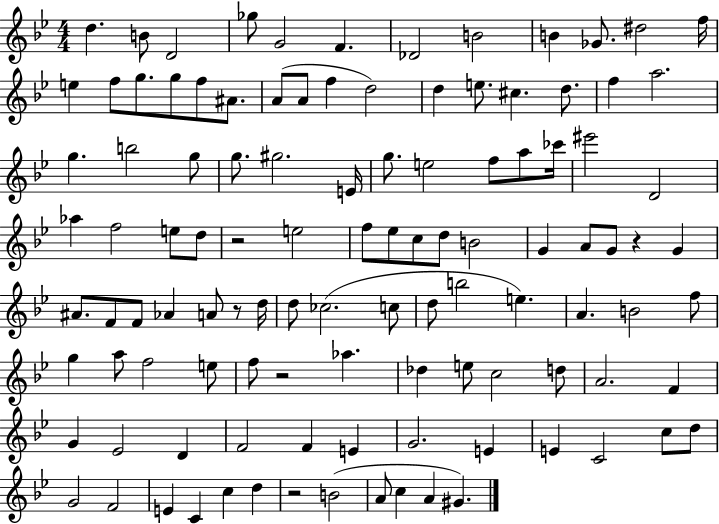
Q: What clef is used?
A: treble